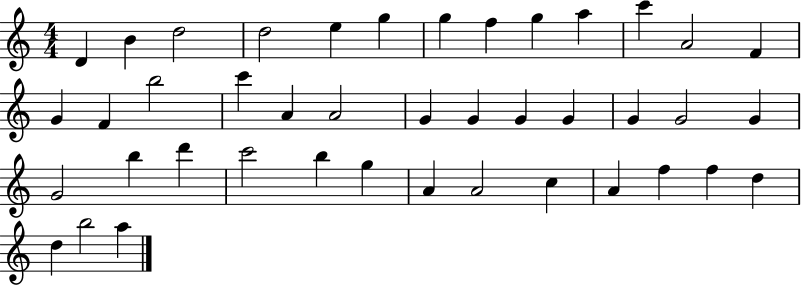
{
  \clef treble
  \numericTimeSignature
  \time 4/4
  \key c \major
  d'4 b'4 d''2 | d''2 e''4 g''4 | g''4 f''4 g''4 a''4 | c'''4 a'2 f'4 | \break g'4 f'4 b''2 | c'''4 a'4 a'2 | g'4 g'4 g'4 g'4 | g'4 g'2 g'4 | \break g'2 b''4 d'''4 | c'''2 b''4 g''4 | a'4 a'2 c''4 | a'4 f''4 f''4 d''4 | \break d''4 b''2 a''4 | \bar "|."
}